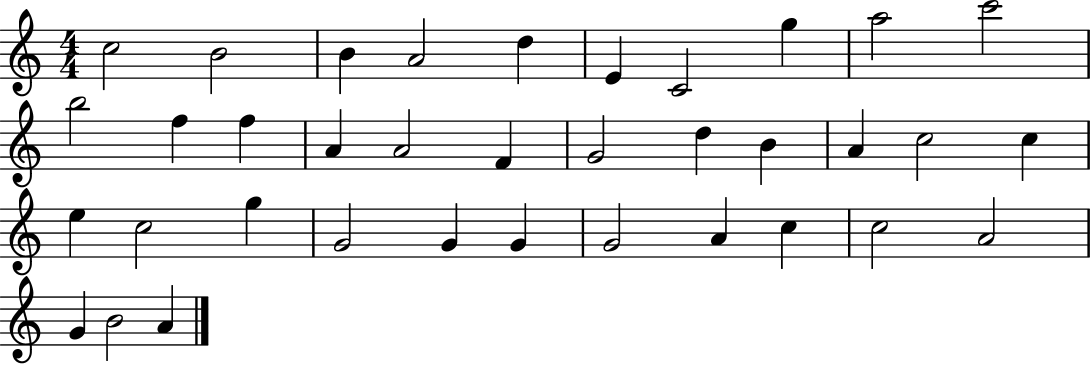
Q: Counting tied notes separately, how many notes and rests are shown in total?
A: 36